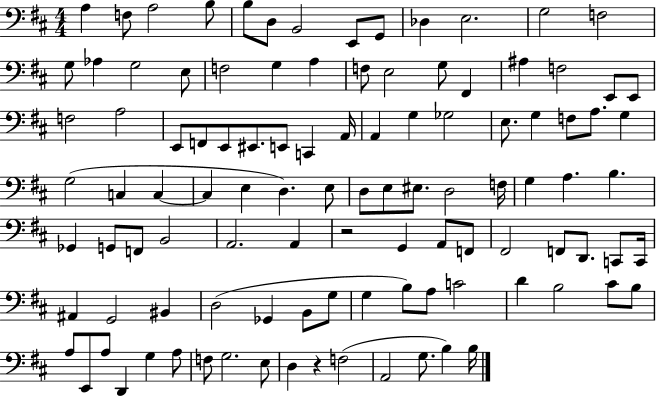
X:1
T:
M:4/4
L:1/8
K:D clef=bass
A,2 =F, A,4 B, | B, D, B,,4 E,, G,, | _D,2 E,6 | G,4 =F,4 |
G, _A,2 G,4 E, | =F,4 G,2 A,2 | =F, E,4 G, ^F,,2 | ^A,2 =F,4 E,, E,, |
=F,4 A,4 | E,, =F,, E,, ^E,,3/2 =E,, =C,,2 A,,/2 | A,,2 G,2 _G,4 | E,3/2 G,2 =F, A,3/2 G,2 |
(G,4 =C,2 =C,2- | =C,2 E,2 D,3) E, | D, E, ^E,3/2 D,4 =F,/2 | G,2 A,3 B,3 |
_G,,2 =G,, =F,, B,,4 | A,,6 A,,2 | z4 G,,2 A,, =F,, | F,,4 =F,, D,,3/2 =C,, =C,,/2 |
^A,,2 G,,4 ^B,,2 | (D,4 _G,,2 B,, =G, | G,2 B,) A, =C4 | D2 B,4 C B, |
A, E,, A, D,,2 G,2 A, | =F, G,6 E, | D,2 z2 (=F,4 | A,,4 G,3/2 B,2) B,/2 |]